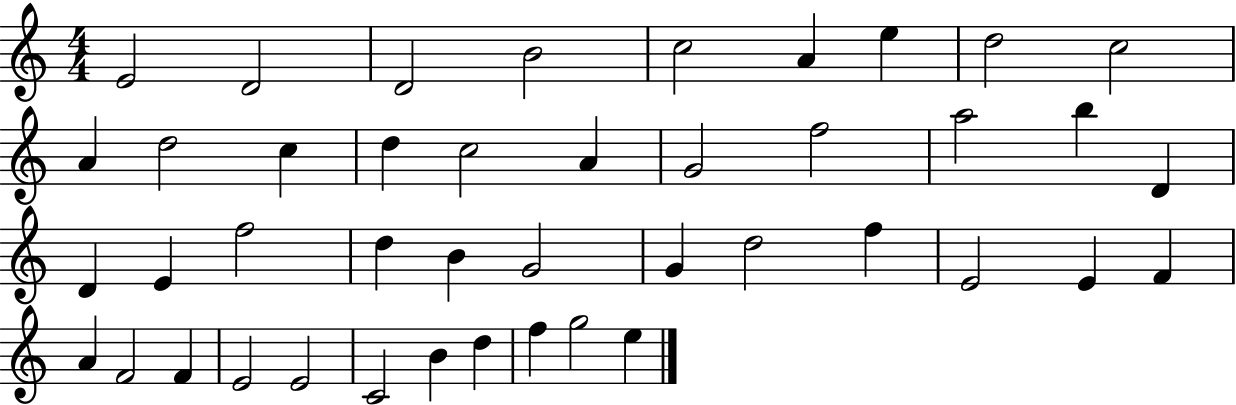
E4/h D4/h D4/h B4/h C5/h A4/q E5/q D5/h C5/h A4/q D5/h C5/q D5/q C5/h A4/q G4/h F5/h A5/h B5/q D4/q D4/q E4/q F5/h D5/q B4/q G4/h G4/q D5/h F5/q E4/h E4/q F4/q A4/q F4/h F4/q E4/h E4/h C4/h B4/q D5/q F5/q G5/h E5/q